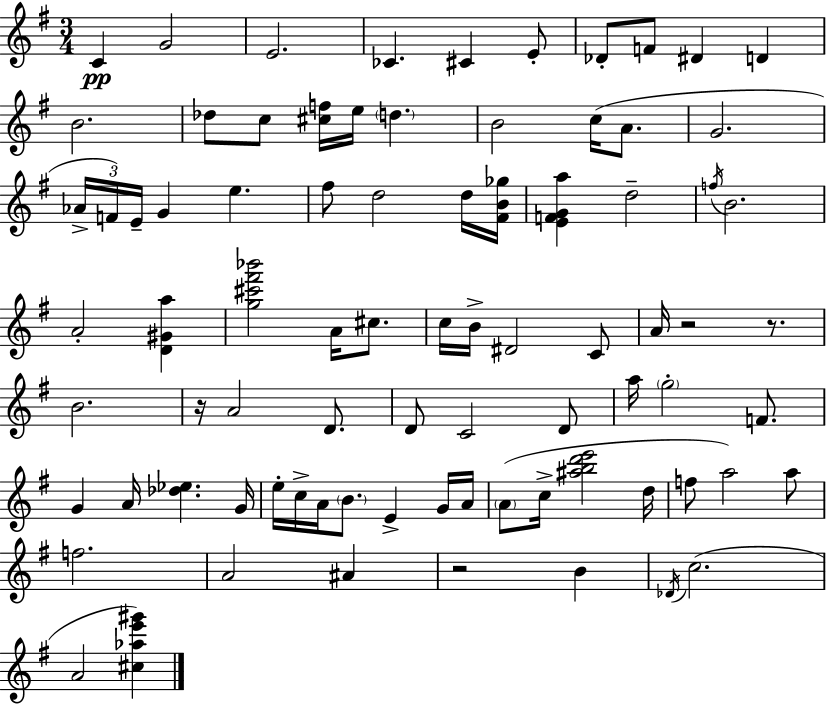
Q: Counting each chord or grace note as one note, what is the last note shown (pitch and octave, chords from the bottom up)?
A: [C#5,Ab5,E6,G#6]